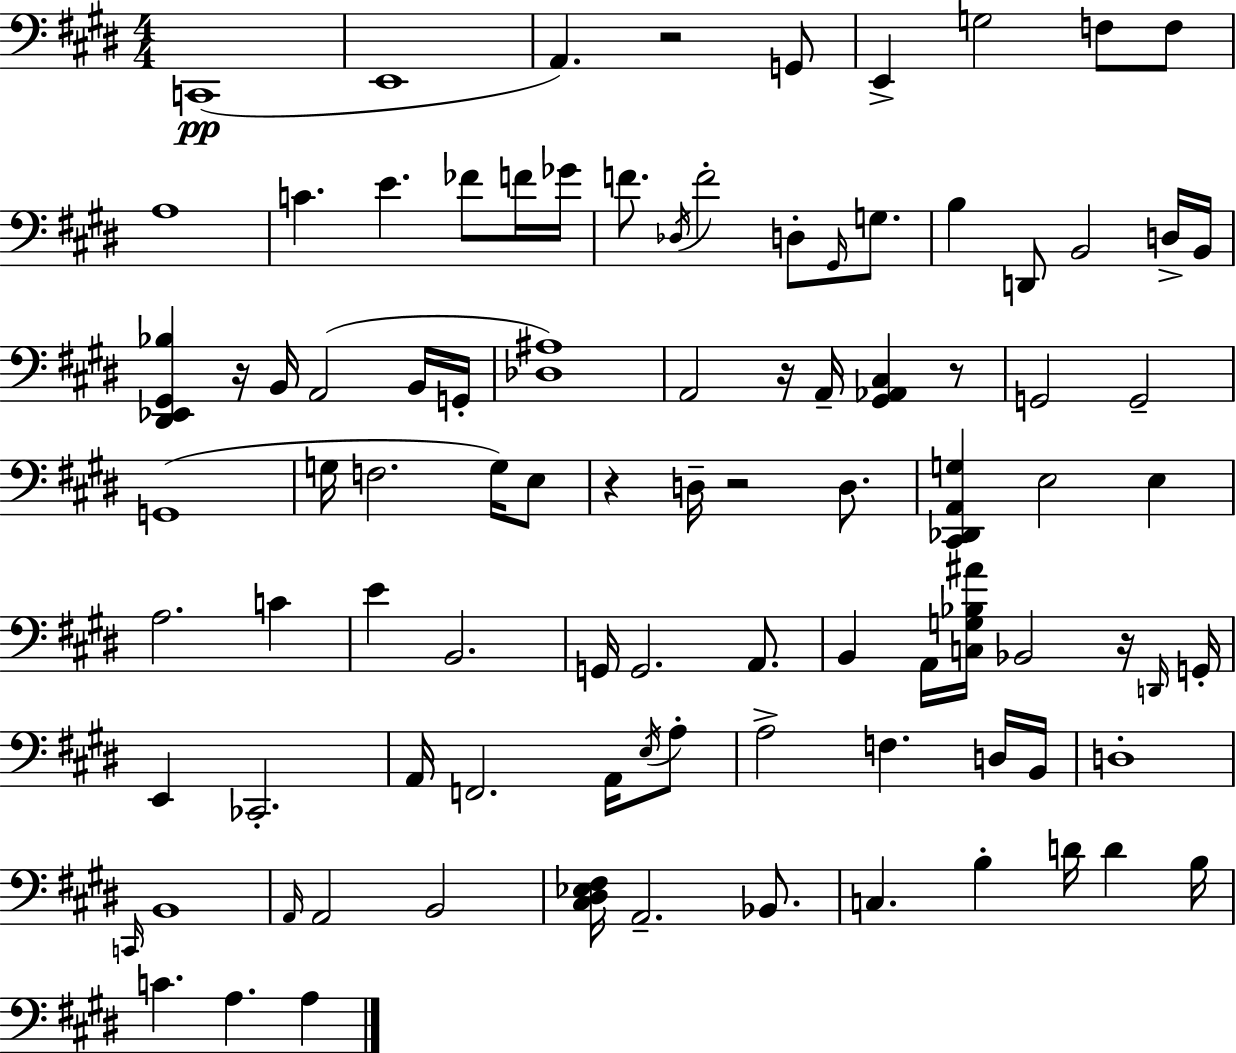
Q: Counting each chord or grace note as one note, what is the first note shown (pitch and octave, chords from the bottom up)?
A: C2